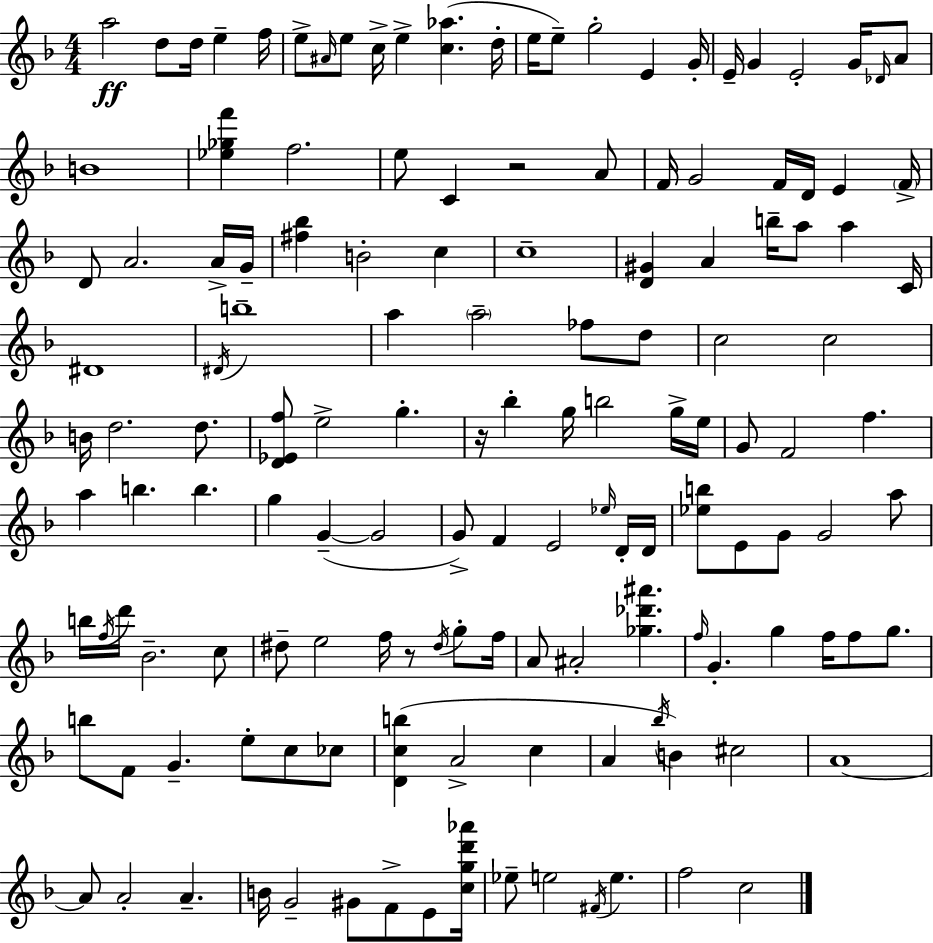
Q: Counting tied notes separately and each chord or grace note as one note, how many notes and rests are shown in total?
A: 141